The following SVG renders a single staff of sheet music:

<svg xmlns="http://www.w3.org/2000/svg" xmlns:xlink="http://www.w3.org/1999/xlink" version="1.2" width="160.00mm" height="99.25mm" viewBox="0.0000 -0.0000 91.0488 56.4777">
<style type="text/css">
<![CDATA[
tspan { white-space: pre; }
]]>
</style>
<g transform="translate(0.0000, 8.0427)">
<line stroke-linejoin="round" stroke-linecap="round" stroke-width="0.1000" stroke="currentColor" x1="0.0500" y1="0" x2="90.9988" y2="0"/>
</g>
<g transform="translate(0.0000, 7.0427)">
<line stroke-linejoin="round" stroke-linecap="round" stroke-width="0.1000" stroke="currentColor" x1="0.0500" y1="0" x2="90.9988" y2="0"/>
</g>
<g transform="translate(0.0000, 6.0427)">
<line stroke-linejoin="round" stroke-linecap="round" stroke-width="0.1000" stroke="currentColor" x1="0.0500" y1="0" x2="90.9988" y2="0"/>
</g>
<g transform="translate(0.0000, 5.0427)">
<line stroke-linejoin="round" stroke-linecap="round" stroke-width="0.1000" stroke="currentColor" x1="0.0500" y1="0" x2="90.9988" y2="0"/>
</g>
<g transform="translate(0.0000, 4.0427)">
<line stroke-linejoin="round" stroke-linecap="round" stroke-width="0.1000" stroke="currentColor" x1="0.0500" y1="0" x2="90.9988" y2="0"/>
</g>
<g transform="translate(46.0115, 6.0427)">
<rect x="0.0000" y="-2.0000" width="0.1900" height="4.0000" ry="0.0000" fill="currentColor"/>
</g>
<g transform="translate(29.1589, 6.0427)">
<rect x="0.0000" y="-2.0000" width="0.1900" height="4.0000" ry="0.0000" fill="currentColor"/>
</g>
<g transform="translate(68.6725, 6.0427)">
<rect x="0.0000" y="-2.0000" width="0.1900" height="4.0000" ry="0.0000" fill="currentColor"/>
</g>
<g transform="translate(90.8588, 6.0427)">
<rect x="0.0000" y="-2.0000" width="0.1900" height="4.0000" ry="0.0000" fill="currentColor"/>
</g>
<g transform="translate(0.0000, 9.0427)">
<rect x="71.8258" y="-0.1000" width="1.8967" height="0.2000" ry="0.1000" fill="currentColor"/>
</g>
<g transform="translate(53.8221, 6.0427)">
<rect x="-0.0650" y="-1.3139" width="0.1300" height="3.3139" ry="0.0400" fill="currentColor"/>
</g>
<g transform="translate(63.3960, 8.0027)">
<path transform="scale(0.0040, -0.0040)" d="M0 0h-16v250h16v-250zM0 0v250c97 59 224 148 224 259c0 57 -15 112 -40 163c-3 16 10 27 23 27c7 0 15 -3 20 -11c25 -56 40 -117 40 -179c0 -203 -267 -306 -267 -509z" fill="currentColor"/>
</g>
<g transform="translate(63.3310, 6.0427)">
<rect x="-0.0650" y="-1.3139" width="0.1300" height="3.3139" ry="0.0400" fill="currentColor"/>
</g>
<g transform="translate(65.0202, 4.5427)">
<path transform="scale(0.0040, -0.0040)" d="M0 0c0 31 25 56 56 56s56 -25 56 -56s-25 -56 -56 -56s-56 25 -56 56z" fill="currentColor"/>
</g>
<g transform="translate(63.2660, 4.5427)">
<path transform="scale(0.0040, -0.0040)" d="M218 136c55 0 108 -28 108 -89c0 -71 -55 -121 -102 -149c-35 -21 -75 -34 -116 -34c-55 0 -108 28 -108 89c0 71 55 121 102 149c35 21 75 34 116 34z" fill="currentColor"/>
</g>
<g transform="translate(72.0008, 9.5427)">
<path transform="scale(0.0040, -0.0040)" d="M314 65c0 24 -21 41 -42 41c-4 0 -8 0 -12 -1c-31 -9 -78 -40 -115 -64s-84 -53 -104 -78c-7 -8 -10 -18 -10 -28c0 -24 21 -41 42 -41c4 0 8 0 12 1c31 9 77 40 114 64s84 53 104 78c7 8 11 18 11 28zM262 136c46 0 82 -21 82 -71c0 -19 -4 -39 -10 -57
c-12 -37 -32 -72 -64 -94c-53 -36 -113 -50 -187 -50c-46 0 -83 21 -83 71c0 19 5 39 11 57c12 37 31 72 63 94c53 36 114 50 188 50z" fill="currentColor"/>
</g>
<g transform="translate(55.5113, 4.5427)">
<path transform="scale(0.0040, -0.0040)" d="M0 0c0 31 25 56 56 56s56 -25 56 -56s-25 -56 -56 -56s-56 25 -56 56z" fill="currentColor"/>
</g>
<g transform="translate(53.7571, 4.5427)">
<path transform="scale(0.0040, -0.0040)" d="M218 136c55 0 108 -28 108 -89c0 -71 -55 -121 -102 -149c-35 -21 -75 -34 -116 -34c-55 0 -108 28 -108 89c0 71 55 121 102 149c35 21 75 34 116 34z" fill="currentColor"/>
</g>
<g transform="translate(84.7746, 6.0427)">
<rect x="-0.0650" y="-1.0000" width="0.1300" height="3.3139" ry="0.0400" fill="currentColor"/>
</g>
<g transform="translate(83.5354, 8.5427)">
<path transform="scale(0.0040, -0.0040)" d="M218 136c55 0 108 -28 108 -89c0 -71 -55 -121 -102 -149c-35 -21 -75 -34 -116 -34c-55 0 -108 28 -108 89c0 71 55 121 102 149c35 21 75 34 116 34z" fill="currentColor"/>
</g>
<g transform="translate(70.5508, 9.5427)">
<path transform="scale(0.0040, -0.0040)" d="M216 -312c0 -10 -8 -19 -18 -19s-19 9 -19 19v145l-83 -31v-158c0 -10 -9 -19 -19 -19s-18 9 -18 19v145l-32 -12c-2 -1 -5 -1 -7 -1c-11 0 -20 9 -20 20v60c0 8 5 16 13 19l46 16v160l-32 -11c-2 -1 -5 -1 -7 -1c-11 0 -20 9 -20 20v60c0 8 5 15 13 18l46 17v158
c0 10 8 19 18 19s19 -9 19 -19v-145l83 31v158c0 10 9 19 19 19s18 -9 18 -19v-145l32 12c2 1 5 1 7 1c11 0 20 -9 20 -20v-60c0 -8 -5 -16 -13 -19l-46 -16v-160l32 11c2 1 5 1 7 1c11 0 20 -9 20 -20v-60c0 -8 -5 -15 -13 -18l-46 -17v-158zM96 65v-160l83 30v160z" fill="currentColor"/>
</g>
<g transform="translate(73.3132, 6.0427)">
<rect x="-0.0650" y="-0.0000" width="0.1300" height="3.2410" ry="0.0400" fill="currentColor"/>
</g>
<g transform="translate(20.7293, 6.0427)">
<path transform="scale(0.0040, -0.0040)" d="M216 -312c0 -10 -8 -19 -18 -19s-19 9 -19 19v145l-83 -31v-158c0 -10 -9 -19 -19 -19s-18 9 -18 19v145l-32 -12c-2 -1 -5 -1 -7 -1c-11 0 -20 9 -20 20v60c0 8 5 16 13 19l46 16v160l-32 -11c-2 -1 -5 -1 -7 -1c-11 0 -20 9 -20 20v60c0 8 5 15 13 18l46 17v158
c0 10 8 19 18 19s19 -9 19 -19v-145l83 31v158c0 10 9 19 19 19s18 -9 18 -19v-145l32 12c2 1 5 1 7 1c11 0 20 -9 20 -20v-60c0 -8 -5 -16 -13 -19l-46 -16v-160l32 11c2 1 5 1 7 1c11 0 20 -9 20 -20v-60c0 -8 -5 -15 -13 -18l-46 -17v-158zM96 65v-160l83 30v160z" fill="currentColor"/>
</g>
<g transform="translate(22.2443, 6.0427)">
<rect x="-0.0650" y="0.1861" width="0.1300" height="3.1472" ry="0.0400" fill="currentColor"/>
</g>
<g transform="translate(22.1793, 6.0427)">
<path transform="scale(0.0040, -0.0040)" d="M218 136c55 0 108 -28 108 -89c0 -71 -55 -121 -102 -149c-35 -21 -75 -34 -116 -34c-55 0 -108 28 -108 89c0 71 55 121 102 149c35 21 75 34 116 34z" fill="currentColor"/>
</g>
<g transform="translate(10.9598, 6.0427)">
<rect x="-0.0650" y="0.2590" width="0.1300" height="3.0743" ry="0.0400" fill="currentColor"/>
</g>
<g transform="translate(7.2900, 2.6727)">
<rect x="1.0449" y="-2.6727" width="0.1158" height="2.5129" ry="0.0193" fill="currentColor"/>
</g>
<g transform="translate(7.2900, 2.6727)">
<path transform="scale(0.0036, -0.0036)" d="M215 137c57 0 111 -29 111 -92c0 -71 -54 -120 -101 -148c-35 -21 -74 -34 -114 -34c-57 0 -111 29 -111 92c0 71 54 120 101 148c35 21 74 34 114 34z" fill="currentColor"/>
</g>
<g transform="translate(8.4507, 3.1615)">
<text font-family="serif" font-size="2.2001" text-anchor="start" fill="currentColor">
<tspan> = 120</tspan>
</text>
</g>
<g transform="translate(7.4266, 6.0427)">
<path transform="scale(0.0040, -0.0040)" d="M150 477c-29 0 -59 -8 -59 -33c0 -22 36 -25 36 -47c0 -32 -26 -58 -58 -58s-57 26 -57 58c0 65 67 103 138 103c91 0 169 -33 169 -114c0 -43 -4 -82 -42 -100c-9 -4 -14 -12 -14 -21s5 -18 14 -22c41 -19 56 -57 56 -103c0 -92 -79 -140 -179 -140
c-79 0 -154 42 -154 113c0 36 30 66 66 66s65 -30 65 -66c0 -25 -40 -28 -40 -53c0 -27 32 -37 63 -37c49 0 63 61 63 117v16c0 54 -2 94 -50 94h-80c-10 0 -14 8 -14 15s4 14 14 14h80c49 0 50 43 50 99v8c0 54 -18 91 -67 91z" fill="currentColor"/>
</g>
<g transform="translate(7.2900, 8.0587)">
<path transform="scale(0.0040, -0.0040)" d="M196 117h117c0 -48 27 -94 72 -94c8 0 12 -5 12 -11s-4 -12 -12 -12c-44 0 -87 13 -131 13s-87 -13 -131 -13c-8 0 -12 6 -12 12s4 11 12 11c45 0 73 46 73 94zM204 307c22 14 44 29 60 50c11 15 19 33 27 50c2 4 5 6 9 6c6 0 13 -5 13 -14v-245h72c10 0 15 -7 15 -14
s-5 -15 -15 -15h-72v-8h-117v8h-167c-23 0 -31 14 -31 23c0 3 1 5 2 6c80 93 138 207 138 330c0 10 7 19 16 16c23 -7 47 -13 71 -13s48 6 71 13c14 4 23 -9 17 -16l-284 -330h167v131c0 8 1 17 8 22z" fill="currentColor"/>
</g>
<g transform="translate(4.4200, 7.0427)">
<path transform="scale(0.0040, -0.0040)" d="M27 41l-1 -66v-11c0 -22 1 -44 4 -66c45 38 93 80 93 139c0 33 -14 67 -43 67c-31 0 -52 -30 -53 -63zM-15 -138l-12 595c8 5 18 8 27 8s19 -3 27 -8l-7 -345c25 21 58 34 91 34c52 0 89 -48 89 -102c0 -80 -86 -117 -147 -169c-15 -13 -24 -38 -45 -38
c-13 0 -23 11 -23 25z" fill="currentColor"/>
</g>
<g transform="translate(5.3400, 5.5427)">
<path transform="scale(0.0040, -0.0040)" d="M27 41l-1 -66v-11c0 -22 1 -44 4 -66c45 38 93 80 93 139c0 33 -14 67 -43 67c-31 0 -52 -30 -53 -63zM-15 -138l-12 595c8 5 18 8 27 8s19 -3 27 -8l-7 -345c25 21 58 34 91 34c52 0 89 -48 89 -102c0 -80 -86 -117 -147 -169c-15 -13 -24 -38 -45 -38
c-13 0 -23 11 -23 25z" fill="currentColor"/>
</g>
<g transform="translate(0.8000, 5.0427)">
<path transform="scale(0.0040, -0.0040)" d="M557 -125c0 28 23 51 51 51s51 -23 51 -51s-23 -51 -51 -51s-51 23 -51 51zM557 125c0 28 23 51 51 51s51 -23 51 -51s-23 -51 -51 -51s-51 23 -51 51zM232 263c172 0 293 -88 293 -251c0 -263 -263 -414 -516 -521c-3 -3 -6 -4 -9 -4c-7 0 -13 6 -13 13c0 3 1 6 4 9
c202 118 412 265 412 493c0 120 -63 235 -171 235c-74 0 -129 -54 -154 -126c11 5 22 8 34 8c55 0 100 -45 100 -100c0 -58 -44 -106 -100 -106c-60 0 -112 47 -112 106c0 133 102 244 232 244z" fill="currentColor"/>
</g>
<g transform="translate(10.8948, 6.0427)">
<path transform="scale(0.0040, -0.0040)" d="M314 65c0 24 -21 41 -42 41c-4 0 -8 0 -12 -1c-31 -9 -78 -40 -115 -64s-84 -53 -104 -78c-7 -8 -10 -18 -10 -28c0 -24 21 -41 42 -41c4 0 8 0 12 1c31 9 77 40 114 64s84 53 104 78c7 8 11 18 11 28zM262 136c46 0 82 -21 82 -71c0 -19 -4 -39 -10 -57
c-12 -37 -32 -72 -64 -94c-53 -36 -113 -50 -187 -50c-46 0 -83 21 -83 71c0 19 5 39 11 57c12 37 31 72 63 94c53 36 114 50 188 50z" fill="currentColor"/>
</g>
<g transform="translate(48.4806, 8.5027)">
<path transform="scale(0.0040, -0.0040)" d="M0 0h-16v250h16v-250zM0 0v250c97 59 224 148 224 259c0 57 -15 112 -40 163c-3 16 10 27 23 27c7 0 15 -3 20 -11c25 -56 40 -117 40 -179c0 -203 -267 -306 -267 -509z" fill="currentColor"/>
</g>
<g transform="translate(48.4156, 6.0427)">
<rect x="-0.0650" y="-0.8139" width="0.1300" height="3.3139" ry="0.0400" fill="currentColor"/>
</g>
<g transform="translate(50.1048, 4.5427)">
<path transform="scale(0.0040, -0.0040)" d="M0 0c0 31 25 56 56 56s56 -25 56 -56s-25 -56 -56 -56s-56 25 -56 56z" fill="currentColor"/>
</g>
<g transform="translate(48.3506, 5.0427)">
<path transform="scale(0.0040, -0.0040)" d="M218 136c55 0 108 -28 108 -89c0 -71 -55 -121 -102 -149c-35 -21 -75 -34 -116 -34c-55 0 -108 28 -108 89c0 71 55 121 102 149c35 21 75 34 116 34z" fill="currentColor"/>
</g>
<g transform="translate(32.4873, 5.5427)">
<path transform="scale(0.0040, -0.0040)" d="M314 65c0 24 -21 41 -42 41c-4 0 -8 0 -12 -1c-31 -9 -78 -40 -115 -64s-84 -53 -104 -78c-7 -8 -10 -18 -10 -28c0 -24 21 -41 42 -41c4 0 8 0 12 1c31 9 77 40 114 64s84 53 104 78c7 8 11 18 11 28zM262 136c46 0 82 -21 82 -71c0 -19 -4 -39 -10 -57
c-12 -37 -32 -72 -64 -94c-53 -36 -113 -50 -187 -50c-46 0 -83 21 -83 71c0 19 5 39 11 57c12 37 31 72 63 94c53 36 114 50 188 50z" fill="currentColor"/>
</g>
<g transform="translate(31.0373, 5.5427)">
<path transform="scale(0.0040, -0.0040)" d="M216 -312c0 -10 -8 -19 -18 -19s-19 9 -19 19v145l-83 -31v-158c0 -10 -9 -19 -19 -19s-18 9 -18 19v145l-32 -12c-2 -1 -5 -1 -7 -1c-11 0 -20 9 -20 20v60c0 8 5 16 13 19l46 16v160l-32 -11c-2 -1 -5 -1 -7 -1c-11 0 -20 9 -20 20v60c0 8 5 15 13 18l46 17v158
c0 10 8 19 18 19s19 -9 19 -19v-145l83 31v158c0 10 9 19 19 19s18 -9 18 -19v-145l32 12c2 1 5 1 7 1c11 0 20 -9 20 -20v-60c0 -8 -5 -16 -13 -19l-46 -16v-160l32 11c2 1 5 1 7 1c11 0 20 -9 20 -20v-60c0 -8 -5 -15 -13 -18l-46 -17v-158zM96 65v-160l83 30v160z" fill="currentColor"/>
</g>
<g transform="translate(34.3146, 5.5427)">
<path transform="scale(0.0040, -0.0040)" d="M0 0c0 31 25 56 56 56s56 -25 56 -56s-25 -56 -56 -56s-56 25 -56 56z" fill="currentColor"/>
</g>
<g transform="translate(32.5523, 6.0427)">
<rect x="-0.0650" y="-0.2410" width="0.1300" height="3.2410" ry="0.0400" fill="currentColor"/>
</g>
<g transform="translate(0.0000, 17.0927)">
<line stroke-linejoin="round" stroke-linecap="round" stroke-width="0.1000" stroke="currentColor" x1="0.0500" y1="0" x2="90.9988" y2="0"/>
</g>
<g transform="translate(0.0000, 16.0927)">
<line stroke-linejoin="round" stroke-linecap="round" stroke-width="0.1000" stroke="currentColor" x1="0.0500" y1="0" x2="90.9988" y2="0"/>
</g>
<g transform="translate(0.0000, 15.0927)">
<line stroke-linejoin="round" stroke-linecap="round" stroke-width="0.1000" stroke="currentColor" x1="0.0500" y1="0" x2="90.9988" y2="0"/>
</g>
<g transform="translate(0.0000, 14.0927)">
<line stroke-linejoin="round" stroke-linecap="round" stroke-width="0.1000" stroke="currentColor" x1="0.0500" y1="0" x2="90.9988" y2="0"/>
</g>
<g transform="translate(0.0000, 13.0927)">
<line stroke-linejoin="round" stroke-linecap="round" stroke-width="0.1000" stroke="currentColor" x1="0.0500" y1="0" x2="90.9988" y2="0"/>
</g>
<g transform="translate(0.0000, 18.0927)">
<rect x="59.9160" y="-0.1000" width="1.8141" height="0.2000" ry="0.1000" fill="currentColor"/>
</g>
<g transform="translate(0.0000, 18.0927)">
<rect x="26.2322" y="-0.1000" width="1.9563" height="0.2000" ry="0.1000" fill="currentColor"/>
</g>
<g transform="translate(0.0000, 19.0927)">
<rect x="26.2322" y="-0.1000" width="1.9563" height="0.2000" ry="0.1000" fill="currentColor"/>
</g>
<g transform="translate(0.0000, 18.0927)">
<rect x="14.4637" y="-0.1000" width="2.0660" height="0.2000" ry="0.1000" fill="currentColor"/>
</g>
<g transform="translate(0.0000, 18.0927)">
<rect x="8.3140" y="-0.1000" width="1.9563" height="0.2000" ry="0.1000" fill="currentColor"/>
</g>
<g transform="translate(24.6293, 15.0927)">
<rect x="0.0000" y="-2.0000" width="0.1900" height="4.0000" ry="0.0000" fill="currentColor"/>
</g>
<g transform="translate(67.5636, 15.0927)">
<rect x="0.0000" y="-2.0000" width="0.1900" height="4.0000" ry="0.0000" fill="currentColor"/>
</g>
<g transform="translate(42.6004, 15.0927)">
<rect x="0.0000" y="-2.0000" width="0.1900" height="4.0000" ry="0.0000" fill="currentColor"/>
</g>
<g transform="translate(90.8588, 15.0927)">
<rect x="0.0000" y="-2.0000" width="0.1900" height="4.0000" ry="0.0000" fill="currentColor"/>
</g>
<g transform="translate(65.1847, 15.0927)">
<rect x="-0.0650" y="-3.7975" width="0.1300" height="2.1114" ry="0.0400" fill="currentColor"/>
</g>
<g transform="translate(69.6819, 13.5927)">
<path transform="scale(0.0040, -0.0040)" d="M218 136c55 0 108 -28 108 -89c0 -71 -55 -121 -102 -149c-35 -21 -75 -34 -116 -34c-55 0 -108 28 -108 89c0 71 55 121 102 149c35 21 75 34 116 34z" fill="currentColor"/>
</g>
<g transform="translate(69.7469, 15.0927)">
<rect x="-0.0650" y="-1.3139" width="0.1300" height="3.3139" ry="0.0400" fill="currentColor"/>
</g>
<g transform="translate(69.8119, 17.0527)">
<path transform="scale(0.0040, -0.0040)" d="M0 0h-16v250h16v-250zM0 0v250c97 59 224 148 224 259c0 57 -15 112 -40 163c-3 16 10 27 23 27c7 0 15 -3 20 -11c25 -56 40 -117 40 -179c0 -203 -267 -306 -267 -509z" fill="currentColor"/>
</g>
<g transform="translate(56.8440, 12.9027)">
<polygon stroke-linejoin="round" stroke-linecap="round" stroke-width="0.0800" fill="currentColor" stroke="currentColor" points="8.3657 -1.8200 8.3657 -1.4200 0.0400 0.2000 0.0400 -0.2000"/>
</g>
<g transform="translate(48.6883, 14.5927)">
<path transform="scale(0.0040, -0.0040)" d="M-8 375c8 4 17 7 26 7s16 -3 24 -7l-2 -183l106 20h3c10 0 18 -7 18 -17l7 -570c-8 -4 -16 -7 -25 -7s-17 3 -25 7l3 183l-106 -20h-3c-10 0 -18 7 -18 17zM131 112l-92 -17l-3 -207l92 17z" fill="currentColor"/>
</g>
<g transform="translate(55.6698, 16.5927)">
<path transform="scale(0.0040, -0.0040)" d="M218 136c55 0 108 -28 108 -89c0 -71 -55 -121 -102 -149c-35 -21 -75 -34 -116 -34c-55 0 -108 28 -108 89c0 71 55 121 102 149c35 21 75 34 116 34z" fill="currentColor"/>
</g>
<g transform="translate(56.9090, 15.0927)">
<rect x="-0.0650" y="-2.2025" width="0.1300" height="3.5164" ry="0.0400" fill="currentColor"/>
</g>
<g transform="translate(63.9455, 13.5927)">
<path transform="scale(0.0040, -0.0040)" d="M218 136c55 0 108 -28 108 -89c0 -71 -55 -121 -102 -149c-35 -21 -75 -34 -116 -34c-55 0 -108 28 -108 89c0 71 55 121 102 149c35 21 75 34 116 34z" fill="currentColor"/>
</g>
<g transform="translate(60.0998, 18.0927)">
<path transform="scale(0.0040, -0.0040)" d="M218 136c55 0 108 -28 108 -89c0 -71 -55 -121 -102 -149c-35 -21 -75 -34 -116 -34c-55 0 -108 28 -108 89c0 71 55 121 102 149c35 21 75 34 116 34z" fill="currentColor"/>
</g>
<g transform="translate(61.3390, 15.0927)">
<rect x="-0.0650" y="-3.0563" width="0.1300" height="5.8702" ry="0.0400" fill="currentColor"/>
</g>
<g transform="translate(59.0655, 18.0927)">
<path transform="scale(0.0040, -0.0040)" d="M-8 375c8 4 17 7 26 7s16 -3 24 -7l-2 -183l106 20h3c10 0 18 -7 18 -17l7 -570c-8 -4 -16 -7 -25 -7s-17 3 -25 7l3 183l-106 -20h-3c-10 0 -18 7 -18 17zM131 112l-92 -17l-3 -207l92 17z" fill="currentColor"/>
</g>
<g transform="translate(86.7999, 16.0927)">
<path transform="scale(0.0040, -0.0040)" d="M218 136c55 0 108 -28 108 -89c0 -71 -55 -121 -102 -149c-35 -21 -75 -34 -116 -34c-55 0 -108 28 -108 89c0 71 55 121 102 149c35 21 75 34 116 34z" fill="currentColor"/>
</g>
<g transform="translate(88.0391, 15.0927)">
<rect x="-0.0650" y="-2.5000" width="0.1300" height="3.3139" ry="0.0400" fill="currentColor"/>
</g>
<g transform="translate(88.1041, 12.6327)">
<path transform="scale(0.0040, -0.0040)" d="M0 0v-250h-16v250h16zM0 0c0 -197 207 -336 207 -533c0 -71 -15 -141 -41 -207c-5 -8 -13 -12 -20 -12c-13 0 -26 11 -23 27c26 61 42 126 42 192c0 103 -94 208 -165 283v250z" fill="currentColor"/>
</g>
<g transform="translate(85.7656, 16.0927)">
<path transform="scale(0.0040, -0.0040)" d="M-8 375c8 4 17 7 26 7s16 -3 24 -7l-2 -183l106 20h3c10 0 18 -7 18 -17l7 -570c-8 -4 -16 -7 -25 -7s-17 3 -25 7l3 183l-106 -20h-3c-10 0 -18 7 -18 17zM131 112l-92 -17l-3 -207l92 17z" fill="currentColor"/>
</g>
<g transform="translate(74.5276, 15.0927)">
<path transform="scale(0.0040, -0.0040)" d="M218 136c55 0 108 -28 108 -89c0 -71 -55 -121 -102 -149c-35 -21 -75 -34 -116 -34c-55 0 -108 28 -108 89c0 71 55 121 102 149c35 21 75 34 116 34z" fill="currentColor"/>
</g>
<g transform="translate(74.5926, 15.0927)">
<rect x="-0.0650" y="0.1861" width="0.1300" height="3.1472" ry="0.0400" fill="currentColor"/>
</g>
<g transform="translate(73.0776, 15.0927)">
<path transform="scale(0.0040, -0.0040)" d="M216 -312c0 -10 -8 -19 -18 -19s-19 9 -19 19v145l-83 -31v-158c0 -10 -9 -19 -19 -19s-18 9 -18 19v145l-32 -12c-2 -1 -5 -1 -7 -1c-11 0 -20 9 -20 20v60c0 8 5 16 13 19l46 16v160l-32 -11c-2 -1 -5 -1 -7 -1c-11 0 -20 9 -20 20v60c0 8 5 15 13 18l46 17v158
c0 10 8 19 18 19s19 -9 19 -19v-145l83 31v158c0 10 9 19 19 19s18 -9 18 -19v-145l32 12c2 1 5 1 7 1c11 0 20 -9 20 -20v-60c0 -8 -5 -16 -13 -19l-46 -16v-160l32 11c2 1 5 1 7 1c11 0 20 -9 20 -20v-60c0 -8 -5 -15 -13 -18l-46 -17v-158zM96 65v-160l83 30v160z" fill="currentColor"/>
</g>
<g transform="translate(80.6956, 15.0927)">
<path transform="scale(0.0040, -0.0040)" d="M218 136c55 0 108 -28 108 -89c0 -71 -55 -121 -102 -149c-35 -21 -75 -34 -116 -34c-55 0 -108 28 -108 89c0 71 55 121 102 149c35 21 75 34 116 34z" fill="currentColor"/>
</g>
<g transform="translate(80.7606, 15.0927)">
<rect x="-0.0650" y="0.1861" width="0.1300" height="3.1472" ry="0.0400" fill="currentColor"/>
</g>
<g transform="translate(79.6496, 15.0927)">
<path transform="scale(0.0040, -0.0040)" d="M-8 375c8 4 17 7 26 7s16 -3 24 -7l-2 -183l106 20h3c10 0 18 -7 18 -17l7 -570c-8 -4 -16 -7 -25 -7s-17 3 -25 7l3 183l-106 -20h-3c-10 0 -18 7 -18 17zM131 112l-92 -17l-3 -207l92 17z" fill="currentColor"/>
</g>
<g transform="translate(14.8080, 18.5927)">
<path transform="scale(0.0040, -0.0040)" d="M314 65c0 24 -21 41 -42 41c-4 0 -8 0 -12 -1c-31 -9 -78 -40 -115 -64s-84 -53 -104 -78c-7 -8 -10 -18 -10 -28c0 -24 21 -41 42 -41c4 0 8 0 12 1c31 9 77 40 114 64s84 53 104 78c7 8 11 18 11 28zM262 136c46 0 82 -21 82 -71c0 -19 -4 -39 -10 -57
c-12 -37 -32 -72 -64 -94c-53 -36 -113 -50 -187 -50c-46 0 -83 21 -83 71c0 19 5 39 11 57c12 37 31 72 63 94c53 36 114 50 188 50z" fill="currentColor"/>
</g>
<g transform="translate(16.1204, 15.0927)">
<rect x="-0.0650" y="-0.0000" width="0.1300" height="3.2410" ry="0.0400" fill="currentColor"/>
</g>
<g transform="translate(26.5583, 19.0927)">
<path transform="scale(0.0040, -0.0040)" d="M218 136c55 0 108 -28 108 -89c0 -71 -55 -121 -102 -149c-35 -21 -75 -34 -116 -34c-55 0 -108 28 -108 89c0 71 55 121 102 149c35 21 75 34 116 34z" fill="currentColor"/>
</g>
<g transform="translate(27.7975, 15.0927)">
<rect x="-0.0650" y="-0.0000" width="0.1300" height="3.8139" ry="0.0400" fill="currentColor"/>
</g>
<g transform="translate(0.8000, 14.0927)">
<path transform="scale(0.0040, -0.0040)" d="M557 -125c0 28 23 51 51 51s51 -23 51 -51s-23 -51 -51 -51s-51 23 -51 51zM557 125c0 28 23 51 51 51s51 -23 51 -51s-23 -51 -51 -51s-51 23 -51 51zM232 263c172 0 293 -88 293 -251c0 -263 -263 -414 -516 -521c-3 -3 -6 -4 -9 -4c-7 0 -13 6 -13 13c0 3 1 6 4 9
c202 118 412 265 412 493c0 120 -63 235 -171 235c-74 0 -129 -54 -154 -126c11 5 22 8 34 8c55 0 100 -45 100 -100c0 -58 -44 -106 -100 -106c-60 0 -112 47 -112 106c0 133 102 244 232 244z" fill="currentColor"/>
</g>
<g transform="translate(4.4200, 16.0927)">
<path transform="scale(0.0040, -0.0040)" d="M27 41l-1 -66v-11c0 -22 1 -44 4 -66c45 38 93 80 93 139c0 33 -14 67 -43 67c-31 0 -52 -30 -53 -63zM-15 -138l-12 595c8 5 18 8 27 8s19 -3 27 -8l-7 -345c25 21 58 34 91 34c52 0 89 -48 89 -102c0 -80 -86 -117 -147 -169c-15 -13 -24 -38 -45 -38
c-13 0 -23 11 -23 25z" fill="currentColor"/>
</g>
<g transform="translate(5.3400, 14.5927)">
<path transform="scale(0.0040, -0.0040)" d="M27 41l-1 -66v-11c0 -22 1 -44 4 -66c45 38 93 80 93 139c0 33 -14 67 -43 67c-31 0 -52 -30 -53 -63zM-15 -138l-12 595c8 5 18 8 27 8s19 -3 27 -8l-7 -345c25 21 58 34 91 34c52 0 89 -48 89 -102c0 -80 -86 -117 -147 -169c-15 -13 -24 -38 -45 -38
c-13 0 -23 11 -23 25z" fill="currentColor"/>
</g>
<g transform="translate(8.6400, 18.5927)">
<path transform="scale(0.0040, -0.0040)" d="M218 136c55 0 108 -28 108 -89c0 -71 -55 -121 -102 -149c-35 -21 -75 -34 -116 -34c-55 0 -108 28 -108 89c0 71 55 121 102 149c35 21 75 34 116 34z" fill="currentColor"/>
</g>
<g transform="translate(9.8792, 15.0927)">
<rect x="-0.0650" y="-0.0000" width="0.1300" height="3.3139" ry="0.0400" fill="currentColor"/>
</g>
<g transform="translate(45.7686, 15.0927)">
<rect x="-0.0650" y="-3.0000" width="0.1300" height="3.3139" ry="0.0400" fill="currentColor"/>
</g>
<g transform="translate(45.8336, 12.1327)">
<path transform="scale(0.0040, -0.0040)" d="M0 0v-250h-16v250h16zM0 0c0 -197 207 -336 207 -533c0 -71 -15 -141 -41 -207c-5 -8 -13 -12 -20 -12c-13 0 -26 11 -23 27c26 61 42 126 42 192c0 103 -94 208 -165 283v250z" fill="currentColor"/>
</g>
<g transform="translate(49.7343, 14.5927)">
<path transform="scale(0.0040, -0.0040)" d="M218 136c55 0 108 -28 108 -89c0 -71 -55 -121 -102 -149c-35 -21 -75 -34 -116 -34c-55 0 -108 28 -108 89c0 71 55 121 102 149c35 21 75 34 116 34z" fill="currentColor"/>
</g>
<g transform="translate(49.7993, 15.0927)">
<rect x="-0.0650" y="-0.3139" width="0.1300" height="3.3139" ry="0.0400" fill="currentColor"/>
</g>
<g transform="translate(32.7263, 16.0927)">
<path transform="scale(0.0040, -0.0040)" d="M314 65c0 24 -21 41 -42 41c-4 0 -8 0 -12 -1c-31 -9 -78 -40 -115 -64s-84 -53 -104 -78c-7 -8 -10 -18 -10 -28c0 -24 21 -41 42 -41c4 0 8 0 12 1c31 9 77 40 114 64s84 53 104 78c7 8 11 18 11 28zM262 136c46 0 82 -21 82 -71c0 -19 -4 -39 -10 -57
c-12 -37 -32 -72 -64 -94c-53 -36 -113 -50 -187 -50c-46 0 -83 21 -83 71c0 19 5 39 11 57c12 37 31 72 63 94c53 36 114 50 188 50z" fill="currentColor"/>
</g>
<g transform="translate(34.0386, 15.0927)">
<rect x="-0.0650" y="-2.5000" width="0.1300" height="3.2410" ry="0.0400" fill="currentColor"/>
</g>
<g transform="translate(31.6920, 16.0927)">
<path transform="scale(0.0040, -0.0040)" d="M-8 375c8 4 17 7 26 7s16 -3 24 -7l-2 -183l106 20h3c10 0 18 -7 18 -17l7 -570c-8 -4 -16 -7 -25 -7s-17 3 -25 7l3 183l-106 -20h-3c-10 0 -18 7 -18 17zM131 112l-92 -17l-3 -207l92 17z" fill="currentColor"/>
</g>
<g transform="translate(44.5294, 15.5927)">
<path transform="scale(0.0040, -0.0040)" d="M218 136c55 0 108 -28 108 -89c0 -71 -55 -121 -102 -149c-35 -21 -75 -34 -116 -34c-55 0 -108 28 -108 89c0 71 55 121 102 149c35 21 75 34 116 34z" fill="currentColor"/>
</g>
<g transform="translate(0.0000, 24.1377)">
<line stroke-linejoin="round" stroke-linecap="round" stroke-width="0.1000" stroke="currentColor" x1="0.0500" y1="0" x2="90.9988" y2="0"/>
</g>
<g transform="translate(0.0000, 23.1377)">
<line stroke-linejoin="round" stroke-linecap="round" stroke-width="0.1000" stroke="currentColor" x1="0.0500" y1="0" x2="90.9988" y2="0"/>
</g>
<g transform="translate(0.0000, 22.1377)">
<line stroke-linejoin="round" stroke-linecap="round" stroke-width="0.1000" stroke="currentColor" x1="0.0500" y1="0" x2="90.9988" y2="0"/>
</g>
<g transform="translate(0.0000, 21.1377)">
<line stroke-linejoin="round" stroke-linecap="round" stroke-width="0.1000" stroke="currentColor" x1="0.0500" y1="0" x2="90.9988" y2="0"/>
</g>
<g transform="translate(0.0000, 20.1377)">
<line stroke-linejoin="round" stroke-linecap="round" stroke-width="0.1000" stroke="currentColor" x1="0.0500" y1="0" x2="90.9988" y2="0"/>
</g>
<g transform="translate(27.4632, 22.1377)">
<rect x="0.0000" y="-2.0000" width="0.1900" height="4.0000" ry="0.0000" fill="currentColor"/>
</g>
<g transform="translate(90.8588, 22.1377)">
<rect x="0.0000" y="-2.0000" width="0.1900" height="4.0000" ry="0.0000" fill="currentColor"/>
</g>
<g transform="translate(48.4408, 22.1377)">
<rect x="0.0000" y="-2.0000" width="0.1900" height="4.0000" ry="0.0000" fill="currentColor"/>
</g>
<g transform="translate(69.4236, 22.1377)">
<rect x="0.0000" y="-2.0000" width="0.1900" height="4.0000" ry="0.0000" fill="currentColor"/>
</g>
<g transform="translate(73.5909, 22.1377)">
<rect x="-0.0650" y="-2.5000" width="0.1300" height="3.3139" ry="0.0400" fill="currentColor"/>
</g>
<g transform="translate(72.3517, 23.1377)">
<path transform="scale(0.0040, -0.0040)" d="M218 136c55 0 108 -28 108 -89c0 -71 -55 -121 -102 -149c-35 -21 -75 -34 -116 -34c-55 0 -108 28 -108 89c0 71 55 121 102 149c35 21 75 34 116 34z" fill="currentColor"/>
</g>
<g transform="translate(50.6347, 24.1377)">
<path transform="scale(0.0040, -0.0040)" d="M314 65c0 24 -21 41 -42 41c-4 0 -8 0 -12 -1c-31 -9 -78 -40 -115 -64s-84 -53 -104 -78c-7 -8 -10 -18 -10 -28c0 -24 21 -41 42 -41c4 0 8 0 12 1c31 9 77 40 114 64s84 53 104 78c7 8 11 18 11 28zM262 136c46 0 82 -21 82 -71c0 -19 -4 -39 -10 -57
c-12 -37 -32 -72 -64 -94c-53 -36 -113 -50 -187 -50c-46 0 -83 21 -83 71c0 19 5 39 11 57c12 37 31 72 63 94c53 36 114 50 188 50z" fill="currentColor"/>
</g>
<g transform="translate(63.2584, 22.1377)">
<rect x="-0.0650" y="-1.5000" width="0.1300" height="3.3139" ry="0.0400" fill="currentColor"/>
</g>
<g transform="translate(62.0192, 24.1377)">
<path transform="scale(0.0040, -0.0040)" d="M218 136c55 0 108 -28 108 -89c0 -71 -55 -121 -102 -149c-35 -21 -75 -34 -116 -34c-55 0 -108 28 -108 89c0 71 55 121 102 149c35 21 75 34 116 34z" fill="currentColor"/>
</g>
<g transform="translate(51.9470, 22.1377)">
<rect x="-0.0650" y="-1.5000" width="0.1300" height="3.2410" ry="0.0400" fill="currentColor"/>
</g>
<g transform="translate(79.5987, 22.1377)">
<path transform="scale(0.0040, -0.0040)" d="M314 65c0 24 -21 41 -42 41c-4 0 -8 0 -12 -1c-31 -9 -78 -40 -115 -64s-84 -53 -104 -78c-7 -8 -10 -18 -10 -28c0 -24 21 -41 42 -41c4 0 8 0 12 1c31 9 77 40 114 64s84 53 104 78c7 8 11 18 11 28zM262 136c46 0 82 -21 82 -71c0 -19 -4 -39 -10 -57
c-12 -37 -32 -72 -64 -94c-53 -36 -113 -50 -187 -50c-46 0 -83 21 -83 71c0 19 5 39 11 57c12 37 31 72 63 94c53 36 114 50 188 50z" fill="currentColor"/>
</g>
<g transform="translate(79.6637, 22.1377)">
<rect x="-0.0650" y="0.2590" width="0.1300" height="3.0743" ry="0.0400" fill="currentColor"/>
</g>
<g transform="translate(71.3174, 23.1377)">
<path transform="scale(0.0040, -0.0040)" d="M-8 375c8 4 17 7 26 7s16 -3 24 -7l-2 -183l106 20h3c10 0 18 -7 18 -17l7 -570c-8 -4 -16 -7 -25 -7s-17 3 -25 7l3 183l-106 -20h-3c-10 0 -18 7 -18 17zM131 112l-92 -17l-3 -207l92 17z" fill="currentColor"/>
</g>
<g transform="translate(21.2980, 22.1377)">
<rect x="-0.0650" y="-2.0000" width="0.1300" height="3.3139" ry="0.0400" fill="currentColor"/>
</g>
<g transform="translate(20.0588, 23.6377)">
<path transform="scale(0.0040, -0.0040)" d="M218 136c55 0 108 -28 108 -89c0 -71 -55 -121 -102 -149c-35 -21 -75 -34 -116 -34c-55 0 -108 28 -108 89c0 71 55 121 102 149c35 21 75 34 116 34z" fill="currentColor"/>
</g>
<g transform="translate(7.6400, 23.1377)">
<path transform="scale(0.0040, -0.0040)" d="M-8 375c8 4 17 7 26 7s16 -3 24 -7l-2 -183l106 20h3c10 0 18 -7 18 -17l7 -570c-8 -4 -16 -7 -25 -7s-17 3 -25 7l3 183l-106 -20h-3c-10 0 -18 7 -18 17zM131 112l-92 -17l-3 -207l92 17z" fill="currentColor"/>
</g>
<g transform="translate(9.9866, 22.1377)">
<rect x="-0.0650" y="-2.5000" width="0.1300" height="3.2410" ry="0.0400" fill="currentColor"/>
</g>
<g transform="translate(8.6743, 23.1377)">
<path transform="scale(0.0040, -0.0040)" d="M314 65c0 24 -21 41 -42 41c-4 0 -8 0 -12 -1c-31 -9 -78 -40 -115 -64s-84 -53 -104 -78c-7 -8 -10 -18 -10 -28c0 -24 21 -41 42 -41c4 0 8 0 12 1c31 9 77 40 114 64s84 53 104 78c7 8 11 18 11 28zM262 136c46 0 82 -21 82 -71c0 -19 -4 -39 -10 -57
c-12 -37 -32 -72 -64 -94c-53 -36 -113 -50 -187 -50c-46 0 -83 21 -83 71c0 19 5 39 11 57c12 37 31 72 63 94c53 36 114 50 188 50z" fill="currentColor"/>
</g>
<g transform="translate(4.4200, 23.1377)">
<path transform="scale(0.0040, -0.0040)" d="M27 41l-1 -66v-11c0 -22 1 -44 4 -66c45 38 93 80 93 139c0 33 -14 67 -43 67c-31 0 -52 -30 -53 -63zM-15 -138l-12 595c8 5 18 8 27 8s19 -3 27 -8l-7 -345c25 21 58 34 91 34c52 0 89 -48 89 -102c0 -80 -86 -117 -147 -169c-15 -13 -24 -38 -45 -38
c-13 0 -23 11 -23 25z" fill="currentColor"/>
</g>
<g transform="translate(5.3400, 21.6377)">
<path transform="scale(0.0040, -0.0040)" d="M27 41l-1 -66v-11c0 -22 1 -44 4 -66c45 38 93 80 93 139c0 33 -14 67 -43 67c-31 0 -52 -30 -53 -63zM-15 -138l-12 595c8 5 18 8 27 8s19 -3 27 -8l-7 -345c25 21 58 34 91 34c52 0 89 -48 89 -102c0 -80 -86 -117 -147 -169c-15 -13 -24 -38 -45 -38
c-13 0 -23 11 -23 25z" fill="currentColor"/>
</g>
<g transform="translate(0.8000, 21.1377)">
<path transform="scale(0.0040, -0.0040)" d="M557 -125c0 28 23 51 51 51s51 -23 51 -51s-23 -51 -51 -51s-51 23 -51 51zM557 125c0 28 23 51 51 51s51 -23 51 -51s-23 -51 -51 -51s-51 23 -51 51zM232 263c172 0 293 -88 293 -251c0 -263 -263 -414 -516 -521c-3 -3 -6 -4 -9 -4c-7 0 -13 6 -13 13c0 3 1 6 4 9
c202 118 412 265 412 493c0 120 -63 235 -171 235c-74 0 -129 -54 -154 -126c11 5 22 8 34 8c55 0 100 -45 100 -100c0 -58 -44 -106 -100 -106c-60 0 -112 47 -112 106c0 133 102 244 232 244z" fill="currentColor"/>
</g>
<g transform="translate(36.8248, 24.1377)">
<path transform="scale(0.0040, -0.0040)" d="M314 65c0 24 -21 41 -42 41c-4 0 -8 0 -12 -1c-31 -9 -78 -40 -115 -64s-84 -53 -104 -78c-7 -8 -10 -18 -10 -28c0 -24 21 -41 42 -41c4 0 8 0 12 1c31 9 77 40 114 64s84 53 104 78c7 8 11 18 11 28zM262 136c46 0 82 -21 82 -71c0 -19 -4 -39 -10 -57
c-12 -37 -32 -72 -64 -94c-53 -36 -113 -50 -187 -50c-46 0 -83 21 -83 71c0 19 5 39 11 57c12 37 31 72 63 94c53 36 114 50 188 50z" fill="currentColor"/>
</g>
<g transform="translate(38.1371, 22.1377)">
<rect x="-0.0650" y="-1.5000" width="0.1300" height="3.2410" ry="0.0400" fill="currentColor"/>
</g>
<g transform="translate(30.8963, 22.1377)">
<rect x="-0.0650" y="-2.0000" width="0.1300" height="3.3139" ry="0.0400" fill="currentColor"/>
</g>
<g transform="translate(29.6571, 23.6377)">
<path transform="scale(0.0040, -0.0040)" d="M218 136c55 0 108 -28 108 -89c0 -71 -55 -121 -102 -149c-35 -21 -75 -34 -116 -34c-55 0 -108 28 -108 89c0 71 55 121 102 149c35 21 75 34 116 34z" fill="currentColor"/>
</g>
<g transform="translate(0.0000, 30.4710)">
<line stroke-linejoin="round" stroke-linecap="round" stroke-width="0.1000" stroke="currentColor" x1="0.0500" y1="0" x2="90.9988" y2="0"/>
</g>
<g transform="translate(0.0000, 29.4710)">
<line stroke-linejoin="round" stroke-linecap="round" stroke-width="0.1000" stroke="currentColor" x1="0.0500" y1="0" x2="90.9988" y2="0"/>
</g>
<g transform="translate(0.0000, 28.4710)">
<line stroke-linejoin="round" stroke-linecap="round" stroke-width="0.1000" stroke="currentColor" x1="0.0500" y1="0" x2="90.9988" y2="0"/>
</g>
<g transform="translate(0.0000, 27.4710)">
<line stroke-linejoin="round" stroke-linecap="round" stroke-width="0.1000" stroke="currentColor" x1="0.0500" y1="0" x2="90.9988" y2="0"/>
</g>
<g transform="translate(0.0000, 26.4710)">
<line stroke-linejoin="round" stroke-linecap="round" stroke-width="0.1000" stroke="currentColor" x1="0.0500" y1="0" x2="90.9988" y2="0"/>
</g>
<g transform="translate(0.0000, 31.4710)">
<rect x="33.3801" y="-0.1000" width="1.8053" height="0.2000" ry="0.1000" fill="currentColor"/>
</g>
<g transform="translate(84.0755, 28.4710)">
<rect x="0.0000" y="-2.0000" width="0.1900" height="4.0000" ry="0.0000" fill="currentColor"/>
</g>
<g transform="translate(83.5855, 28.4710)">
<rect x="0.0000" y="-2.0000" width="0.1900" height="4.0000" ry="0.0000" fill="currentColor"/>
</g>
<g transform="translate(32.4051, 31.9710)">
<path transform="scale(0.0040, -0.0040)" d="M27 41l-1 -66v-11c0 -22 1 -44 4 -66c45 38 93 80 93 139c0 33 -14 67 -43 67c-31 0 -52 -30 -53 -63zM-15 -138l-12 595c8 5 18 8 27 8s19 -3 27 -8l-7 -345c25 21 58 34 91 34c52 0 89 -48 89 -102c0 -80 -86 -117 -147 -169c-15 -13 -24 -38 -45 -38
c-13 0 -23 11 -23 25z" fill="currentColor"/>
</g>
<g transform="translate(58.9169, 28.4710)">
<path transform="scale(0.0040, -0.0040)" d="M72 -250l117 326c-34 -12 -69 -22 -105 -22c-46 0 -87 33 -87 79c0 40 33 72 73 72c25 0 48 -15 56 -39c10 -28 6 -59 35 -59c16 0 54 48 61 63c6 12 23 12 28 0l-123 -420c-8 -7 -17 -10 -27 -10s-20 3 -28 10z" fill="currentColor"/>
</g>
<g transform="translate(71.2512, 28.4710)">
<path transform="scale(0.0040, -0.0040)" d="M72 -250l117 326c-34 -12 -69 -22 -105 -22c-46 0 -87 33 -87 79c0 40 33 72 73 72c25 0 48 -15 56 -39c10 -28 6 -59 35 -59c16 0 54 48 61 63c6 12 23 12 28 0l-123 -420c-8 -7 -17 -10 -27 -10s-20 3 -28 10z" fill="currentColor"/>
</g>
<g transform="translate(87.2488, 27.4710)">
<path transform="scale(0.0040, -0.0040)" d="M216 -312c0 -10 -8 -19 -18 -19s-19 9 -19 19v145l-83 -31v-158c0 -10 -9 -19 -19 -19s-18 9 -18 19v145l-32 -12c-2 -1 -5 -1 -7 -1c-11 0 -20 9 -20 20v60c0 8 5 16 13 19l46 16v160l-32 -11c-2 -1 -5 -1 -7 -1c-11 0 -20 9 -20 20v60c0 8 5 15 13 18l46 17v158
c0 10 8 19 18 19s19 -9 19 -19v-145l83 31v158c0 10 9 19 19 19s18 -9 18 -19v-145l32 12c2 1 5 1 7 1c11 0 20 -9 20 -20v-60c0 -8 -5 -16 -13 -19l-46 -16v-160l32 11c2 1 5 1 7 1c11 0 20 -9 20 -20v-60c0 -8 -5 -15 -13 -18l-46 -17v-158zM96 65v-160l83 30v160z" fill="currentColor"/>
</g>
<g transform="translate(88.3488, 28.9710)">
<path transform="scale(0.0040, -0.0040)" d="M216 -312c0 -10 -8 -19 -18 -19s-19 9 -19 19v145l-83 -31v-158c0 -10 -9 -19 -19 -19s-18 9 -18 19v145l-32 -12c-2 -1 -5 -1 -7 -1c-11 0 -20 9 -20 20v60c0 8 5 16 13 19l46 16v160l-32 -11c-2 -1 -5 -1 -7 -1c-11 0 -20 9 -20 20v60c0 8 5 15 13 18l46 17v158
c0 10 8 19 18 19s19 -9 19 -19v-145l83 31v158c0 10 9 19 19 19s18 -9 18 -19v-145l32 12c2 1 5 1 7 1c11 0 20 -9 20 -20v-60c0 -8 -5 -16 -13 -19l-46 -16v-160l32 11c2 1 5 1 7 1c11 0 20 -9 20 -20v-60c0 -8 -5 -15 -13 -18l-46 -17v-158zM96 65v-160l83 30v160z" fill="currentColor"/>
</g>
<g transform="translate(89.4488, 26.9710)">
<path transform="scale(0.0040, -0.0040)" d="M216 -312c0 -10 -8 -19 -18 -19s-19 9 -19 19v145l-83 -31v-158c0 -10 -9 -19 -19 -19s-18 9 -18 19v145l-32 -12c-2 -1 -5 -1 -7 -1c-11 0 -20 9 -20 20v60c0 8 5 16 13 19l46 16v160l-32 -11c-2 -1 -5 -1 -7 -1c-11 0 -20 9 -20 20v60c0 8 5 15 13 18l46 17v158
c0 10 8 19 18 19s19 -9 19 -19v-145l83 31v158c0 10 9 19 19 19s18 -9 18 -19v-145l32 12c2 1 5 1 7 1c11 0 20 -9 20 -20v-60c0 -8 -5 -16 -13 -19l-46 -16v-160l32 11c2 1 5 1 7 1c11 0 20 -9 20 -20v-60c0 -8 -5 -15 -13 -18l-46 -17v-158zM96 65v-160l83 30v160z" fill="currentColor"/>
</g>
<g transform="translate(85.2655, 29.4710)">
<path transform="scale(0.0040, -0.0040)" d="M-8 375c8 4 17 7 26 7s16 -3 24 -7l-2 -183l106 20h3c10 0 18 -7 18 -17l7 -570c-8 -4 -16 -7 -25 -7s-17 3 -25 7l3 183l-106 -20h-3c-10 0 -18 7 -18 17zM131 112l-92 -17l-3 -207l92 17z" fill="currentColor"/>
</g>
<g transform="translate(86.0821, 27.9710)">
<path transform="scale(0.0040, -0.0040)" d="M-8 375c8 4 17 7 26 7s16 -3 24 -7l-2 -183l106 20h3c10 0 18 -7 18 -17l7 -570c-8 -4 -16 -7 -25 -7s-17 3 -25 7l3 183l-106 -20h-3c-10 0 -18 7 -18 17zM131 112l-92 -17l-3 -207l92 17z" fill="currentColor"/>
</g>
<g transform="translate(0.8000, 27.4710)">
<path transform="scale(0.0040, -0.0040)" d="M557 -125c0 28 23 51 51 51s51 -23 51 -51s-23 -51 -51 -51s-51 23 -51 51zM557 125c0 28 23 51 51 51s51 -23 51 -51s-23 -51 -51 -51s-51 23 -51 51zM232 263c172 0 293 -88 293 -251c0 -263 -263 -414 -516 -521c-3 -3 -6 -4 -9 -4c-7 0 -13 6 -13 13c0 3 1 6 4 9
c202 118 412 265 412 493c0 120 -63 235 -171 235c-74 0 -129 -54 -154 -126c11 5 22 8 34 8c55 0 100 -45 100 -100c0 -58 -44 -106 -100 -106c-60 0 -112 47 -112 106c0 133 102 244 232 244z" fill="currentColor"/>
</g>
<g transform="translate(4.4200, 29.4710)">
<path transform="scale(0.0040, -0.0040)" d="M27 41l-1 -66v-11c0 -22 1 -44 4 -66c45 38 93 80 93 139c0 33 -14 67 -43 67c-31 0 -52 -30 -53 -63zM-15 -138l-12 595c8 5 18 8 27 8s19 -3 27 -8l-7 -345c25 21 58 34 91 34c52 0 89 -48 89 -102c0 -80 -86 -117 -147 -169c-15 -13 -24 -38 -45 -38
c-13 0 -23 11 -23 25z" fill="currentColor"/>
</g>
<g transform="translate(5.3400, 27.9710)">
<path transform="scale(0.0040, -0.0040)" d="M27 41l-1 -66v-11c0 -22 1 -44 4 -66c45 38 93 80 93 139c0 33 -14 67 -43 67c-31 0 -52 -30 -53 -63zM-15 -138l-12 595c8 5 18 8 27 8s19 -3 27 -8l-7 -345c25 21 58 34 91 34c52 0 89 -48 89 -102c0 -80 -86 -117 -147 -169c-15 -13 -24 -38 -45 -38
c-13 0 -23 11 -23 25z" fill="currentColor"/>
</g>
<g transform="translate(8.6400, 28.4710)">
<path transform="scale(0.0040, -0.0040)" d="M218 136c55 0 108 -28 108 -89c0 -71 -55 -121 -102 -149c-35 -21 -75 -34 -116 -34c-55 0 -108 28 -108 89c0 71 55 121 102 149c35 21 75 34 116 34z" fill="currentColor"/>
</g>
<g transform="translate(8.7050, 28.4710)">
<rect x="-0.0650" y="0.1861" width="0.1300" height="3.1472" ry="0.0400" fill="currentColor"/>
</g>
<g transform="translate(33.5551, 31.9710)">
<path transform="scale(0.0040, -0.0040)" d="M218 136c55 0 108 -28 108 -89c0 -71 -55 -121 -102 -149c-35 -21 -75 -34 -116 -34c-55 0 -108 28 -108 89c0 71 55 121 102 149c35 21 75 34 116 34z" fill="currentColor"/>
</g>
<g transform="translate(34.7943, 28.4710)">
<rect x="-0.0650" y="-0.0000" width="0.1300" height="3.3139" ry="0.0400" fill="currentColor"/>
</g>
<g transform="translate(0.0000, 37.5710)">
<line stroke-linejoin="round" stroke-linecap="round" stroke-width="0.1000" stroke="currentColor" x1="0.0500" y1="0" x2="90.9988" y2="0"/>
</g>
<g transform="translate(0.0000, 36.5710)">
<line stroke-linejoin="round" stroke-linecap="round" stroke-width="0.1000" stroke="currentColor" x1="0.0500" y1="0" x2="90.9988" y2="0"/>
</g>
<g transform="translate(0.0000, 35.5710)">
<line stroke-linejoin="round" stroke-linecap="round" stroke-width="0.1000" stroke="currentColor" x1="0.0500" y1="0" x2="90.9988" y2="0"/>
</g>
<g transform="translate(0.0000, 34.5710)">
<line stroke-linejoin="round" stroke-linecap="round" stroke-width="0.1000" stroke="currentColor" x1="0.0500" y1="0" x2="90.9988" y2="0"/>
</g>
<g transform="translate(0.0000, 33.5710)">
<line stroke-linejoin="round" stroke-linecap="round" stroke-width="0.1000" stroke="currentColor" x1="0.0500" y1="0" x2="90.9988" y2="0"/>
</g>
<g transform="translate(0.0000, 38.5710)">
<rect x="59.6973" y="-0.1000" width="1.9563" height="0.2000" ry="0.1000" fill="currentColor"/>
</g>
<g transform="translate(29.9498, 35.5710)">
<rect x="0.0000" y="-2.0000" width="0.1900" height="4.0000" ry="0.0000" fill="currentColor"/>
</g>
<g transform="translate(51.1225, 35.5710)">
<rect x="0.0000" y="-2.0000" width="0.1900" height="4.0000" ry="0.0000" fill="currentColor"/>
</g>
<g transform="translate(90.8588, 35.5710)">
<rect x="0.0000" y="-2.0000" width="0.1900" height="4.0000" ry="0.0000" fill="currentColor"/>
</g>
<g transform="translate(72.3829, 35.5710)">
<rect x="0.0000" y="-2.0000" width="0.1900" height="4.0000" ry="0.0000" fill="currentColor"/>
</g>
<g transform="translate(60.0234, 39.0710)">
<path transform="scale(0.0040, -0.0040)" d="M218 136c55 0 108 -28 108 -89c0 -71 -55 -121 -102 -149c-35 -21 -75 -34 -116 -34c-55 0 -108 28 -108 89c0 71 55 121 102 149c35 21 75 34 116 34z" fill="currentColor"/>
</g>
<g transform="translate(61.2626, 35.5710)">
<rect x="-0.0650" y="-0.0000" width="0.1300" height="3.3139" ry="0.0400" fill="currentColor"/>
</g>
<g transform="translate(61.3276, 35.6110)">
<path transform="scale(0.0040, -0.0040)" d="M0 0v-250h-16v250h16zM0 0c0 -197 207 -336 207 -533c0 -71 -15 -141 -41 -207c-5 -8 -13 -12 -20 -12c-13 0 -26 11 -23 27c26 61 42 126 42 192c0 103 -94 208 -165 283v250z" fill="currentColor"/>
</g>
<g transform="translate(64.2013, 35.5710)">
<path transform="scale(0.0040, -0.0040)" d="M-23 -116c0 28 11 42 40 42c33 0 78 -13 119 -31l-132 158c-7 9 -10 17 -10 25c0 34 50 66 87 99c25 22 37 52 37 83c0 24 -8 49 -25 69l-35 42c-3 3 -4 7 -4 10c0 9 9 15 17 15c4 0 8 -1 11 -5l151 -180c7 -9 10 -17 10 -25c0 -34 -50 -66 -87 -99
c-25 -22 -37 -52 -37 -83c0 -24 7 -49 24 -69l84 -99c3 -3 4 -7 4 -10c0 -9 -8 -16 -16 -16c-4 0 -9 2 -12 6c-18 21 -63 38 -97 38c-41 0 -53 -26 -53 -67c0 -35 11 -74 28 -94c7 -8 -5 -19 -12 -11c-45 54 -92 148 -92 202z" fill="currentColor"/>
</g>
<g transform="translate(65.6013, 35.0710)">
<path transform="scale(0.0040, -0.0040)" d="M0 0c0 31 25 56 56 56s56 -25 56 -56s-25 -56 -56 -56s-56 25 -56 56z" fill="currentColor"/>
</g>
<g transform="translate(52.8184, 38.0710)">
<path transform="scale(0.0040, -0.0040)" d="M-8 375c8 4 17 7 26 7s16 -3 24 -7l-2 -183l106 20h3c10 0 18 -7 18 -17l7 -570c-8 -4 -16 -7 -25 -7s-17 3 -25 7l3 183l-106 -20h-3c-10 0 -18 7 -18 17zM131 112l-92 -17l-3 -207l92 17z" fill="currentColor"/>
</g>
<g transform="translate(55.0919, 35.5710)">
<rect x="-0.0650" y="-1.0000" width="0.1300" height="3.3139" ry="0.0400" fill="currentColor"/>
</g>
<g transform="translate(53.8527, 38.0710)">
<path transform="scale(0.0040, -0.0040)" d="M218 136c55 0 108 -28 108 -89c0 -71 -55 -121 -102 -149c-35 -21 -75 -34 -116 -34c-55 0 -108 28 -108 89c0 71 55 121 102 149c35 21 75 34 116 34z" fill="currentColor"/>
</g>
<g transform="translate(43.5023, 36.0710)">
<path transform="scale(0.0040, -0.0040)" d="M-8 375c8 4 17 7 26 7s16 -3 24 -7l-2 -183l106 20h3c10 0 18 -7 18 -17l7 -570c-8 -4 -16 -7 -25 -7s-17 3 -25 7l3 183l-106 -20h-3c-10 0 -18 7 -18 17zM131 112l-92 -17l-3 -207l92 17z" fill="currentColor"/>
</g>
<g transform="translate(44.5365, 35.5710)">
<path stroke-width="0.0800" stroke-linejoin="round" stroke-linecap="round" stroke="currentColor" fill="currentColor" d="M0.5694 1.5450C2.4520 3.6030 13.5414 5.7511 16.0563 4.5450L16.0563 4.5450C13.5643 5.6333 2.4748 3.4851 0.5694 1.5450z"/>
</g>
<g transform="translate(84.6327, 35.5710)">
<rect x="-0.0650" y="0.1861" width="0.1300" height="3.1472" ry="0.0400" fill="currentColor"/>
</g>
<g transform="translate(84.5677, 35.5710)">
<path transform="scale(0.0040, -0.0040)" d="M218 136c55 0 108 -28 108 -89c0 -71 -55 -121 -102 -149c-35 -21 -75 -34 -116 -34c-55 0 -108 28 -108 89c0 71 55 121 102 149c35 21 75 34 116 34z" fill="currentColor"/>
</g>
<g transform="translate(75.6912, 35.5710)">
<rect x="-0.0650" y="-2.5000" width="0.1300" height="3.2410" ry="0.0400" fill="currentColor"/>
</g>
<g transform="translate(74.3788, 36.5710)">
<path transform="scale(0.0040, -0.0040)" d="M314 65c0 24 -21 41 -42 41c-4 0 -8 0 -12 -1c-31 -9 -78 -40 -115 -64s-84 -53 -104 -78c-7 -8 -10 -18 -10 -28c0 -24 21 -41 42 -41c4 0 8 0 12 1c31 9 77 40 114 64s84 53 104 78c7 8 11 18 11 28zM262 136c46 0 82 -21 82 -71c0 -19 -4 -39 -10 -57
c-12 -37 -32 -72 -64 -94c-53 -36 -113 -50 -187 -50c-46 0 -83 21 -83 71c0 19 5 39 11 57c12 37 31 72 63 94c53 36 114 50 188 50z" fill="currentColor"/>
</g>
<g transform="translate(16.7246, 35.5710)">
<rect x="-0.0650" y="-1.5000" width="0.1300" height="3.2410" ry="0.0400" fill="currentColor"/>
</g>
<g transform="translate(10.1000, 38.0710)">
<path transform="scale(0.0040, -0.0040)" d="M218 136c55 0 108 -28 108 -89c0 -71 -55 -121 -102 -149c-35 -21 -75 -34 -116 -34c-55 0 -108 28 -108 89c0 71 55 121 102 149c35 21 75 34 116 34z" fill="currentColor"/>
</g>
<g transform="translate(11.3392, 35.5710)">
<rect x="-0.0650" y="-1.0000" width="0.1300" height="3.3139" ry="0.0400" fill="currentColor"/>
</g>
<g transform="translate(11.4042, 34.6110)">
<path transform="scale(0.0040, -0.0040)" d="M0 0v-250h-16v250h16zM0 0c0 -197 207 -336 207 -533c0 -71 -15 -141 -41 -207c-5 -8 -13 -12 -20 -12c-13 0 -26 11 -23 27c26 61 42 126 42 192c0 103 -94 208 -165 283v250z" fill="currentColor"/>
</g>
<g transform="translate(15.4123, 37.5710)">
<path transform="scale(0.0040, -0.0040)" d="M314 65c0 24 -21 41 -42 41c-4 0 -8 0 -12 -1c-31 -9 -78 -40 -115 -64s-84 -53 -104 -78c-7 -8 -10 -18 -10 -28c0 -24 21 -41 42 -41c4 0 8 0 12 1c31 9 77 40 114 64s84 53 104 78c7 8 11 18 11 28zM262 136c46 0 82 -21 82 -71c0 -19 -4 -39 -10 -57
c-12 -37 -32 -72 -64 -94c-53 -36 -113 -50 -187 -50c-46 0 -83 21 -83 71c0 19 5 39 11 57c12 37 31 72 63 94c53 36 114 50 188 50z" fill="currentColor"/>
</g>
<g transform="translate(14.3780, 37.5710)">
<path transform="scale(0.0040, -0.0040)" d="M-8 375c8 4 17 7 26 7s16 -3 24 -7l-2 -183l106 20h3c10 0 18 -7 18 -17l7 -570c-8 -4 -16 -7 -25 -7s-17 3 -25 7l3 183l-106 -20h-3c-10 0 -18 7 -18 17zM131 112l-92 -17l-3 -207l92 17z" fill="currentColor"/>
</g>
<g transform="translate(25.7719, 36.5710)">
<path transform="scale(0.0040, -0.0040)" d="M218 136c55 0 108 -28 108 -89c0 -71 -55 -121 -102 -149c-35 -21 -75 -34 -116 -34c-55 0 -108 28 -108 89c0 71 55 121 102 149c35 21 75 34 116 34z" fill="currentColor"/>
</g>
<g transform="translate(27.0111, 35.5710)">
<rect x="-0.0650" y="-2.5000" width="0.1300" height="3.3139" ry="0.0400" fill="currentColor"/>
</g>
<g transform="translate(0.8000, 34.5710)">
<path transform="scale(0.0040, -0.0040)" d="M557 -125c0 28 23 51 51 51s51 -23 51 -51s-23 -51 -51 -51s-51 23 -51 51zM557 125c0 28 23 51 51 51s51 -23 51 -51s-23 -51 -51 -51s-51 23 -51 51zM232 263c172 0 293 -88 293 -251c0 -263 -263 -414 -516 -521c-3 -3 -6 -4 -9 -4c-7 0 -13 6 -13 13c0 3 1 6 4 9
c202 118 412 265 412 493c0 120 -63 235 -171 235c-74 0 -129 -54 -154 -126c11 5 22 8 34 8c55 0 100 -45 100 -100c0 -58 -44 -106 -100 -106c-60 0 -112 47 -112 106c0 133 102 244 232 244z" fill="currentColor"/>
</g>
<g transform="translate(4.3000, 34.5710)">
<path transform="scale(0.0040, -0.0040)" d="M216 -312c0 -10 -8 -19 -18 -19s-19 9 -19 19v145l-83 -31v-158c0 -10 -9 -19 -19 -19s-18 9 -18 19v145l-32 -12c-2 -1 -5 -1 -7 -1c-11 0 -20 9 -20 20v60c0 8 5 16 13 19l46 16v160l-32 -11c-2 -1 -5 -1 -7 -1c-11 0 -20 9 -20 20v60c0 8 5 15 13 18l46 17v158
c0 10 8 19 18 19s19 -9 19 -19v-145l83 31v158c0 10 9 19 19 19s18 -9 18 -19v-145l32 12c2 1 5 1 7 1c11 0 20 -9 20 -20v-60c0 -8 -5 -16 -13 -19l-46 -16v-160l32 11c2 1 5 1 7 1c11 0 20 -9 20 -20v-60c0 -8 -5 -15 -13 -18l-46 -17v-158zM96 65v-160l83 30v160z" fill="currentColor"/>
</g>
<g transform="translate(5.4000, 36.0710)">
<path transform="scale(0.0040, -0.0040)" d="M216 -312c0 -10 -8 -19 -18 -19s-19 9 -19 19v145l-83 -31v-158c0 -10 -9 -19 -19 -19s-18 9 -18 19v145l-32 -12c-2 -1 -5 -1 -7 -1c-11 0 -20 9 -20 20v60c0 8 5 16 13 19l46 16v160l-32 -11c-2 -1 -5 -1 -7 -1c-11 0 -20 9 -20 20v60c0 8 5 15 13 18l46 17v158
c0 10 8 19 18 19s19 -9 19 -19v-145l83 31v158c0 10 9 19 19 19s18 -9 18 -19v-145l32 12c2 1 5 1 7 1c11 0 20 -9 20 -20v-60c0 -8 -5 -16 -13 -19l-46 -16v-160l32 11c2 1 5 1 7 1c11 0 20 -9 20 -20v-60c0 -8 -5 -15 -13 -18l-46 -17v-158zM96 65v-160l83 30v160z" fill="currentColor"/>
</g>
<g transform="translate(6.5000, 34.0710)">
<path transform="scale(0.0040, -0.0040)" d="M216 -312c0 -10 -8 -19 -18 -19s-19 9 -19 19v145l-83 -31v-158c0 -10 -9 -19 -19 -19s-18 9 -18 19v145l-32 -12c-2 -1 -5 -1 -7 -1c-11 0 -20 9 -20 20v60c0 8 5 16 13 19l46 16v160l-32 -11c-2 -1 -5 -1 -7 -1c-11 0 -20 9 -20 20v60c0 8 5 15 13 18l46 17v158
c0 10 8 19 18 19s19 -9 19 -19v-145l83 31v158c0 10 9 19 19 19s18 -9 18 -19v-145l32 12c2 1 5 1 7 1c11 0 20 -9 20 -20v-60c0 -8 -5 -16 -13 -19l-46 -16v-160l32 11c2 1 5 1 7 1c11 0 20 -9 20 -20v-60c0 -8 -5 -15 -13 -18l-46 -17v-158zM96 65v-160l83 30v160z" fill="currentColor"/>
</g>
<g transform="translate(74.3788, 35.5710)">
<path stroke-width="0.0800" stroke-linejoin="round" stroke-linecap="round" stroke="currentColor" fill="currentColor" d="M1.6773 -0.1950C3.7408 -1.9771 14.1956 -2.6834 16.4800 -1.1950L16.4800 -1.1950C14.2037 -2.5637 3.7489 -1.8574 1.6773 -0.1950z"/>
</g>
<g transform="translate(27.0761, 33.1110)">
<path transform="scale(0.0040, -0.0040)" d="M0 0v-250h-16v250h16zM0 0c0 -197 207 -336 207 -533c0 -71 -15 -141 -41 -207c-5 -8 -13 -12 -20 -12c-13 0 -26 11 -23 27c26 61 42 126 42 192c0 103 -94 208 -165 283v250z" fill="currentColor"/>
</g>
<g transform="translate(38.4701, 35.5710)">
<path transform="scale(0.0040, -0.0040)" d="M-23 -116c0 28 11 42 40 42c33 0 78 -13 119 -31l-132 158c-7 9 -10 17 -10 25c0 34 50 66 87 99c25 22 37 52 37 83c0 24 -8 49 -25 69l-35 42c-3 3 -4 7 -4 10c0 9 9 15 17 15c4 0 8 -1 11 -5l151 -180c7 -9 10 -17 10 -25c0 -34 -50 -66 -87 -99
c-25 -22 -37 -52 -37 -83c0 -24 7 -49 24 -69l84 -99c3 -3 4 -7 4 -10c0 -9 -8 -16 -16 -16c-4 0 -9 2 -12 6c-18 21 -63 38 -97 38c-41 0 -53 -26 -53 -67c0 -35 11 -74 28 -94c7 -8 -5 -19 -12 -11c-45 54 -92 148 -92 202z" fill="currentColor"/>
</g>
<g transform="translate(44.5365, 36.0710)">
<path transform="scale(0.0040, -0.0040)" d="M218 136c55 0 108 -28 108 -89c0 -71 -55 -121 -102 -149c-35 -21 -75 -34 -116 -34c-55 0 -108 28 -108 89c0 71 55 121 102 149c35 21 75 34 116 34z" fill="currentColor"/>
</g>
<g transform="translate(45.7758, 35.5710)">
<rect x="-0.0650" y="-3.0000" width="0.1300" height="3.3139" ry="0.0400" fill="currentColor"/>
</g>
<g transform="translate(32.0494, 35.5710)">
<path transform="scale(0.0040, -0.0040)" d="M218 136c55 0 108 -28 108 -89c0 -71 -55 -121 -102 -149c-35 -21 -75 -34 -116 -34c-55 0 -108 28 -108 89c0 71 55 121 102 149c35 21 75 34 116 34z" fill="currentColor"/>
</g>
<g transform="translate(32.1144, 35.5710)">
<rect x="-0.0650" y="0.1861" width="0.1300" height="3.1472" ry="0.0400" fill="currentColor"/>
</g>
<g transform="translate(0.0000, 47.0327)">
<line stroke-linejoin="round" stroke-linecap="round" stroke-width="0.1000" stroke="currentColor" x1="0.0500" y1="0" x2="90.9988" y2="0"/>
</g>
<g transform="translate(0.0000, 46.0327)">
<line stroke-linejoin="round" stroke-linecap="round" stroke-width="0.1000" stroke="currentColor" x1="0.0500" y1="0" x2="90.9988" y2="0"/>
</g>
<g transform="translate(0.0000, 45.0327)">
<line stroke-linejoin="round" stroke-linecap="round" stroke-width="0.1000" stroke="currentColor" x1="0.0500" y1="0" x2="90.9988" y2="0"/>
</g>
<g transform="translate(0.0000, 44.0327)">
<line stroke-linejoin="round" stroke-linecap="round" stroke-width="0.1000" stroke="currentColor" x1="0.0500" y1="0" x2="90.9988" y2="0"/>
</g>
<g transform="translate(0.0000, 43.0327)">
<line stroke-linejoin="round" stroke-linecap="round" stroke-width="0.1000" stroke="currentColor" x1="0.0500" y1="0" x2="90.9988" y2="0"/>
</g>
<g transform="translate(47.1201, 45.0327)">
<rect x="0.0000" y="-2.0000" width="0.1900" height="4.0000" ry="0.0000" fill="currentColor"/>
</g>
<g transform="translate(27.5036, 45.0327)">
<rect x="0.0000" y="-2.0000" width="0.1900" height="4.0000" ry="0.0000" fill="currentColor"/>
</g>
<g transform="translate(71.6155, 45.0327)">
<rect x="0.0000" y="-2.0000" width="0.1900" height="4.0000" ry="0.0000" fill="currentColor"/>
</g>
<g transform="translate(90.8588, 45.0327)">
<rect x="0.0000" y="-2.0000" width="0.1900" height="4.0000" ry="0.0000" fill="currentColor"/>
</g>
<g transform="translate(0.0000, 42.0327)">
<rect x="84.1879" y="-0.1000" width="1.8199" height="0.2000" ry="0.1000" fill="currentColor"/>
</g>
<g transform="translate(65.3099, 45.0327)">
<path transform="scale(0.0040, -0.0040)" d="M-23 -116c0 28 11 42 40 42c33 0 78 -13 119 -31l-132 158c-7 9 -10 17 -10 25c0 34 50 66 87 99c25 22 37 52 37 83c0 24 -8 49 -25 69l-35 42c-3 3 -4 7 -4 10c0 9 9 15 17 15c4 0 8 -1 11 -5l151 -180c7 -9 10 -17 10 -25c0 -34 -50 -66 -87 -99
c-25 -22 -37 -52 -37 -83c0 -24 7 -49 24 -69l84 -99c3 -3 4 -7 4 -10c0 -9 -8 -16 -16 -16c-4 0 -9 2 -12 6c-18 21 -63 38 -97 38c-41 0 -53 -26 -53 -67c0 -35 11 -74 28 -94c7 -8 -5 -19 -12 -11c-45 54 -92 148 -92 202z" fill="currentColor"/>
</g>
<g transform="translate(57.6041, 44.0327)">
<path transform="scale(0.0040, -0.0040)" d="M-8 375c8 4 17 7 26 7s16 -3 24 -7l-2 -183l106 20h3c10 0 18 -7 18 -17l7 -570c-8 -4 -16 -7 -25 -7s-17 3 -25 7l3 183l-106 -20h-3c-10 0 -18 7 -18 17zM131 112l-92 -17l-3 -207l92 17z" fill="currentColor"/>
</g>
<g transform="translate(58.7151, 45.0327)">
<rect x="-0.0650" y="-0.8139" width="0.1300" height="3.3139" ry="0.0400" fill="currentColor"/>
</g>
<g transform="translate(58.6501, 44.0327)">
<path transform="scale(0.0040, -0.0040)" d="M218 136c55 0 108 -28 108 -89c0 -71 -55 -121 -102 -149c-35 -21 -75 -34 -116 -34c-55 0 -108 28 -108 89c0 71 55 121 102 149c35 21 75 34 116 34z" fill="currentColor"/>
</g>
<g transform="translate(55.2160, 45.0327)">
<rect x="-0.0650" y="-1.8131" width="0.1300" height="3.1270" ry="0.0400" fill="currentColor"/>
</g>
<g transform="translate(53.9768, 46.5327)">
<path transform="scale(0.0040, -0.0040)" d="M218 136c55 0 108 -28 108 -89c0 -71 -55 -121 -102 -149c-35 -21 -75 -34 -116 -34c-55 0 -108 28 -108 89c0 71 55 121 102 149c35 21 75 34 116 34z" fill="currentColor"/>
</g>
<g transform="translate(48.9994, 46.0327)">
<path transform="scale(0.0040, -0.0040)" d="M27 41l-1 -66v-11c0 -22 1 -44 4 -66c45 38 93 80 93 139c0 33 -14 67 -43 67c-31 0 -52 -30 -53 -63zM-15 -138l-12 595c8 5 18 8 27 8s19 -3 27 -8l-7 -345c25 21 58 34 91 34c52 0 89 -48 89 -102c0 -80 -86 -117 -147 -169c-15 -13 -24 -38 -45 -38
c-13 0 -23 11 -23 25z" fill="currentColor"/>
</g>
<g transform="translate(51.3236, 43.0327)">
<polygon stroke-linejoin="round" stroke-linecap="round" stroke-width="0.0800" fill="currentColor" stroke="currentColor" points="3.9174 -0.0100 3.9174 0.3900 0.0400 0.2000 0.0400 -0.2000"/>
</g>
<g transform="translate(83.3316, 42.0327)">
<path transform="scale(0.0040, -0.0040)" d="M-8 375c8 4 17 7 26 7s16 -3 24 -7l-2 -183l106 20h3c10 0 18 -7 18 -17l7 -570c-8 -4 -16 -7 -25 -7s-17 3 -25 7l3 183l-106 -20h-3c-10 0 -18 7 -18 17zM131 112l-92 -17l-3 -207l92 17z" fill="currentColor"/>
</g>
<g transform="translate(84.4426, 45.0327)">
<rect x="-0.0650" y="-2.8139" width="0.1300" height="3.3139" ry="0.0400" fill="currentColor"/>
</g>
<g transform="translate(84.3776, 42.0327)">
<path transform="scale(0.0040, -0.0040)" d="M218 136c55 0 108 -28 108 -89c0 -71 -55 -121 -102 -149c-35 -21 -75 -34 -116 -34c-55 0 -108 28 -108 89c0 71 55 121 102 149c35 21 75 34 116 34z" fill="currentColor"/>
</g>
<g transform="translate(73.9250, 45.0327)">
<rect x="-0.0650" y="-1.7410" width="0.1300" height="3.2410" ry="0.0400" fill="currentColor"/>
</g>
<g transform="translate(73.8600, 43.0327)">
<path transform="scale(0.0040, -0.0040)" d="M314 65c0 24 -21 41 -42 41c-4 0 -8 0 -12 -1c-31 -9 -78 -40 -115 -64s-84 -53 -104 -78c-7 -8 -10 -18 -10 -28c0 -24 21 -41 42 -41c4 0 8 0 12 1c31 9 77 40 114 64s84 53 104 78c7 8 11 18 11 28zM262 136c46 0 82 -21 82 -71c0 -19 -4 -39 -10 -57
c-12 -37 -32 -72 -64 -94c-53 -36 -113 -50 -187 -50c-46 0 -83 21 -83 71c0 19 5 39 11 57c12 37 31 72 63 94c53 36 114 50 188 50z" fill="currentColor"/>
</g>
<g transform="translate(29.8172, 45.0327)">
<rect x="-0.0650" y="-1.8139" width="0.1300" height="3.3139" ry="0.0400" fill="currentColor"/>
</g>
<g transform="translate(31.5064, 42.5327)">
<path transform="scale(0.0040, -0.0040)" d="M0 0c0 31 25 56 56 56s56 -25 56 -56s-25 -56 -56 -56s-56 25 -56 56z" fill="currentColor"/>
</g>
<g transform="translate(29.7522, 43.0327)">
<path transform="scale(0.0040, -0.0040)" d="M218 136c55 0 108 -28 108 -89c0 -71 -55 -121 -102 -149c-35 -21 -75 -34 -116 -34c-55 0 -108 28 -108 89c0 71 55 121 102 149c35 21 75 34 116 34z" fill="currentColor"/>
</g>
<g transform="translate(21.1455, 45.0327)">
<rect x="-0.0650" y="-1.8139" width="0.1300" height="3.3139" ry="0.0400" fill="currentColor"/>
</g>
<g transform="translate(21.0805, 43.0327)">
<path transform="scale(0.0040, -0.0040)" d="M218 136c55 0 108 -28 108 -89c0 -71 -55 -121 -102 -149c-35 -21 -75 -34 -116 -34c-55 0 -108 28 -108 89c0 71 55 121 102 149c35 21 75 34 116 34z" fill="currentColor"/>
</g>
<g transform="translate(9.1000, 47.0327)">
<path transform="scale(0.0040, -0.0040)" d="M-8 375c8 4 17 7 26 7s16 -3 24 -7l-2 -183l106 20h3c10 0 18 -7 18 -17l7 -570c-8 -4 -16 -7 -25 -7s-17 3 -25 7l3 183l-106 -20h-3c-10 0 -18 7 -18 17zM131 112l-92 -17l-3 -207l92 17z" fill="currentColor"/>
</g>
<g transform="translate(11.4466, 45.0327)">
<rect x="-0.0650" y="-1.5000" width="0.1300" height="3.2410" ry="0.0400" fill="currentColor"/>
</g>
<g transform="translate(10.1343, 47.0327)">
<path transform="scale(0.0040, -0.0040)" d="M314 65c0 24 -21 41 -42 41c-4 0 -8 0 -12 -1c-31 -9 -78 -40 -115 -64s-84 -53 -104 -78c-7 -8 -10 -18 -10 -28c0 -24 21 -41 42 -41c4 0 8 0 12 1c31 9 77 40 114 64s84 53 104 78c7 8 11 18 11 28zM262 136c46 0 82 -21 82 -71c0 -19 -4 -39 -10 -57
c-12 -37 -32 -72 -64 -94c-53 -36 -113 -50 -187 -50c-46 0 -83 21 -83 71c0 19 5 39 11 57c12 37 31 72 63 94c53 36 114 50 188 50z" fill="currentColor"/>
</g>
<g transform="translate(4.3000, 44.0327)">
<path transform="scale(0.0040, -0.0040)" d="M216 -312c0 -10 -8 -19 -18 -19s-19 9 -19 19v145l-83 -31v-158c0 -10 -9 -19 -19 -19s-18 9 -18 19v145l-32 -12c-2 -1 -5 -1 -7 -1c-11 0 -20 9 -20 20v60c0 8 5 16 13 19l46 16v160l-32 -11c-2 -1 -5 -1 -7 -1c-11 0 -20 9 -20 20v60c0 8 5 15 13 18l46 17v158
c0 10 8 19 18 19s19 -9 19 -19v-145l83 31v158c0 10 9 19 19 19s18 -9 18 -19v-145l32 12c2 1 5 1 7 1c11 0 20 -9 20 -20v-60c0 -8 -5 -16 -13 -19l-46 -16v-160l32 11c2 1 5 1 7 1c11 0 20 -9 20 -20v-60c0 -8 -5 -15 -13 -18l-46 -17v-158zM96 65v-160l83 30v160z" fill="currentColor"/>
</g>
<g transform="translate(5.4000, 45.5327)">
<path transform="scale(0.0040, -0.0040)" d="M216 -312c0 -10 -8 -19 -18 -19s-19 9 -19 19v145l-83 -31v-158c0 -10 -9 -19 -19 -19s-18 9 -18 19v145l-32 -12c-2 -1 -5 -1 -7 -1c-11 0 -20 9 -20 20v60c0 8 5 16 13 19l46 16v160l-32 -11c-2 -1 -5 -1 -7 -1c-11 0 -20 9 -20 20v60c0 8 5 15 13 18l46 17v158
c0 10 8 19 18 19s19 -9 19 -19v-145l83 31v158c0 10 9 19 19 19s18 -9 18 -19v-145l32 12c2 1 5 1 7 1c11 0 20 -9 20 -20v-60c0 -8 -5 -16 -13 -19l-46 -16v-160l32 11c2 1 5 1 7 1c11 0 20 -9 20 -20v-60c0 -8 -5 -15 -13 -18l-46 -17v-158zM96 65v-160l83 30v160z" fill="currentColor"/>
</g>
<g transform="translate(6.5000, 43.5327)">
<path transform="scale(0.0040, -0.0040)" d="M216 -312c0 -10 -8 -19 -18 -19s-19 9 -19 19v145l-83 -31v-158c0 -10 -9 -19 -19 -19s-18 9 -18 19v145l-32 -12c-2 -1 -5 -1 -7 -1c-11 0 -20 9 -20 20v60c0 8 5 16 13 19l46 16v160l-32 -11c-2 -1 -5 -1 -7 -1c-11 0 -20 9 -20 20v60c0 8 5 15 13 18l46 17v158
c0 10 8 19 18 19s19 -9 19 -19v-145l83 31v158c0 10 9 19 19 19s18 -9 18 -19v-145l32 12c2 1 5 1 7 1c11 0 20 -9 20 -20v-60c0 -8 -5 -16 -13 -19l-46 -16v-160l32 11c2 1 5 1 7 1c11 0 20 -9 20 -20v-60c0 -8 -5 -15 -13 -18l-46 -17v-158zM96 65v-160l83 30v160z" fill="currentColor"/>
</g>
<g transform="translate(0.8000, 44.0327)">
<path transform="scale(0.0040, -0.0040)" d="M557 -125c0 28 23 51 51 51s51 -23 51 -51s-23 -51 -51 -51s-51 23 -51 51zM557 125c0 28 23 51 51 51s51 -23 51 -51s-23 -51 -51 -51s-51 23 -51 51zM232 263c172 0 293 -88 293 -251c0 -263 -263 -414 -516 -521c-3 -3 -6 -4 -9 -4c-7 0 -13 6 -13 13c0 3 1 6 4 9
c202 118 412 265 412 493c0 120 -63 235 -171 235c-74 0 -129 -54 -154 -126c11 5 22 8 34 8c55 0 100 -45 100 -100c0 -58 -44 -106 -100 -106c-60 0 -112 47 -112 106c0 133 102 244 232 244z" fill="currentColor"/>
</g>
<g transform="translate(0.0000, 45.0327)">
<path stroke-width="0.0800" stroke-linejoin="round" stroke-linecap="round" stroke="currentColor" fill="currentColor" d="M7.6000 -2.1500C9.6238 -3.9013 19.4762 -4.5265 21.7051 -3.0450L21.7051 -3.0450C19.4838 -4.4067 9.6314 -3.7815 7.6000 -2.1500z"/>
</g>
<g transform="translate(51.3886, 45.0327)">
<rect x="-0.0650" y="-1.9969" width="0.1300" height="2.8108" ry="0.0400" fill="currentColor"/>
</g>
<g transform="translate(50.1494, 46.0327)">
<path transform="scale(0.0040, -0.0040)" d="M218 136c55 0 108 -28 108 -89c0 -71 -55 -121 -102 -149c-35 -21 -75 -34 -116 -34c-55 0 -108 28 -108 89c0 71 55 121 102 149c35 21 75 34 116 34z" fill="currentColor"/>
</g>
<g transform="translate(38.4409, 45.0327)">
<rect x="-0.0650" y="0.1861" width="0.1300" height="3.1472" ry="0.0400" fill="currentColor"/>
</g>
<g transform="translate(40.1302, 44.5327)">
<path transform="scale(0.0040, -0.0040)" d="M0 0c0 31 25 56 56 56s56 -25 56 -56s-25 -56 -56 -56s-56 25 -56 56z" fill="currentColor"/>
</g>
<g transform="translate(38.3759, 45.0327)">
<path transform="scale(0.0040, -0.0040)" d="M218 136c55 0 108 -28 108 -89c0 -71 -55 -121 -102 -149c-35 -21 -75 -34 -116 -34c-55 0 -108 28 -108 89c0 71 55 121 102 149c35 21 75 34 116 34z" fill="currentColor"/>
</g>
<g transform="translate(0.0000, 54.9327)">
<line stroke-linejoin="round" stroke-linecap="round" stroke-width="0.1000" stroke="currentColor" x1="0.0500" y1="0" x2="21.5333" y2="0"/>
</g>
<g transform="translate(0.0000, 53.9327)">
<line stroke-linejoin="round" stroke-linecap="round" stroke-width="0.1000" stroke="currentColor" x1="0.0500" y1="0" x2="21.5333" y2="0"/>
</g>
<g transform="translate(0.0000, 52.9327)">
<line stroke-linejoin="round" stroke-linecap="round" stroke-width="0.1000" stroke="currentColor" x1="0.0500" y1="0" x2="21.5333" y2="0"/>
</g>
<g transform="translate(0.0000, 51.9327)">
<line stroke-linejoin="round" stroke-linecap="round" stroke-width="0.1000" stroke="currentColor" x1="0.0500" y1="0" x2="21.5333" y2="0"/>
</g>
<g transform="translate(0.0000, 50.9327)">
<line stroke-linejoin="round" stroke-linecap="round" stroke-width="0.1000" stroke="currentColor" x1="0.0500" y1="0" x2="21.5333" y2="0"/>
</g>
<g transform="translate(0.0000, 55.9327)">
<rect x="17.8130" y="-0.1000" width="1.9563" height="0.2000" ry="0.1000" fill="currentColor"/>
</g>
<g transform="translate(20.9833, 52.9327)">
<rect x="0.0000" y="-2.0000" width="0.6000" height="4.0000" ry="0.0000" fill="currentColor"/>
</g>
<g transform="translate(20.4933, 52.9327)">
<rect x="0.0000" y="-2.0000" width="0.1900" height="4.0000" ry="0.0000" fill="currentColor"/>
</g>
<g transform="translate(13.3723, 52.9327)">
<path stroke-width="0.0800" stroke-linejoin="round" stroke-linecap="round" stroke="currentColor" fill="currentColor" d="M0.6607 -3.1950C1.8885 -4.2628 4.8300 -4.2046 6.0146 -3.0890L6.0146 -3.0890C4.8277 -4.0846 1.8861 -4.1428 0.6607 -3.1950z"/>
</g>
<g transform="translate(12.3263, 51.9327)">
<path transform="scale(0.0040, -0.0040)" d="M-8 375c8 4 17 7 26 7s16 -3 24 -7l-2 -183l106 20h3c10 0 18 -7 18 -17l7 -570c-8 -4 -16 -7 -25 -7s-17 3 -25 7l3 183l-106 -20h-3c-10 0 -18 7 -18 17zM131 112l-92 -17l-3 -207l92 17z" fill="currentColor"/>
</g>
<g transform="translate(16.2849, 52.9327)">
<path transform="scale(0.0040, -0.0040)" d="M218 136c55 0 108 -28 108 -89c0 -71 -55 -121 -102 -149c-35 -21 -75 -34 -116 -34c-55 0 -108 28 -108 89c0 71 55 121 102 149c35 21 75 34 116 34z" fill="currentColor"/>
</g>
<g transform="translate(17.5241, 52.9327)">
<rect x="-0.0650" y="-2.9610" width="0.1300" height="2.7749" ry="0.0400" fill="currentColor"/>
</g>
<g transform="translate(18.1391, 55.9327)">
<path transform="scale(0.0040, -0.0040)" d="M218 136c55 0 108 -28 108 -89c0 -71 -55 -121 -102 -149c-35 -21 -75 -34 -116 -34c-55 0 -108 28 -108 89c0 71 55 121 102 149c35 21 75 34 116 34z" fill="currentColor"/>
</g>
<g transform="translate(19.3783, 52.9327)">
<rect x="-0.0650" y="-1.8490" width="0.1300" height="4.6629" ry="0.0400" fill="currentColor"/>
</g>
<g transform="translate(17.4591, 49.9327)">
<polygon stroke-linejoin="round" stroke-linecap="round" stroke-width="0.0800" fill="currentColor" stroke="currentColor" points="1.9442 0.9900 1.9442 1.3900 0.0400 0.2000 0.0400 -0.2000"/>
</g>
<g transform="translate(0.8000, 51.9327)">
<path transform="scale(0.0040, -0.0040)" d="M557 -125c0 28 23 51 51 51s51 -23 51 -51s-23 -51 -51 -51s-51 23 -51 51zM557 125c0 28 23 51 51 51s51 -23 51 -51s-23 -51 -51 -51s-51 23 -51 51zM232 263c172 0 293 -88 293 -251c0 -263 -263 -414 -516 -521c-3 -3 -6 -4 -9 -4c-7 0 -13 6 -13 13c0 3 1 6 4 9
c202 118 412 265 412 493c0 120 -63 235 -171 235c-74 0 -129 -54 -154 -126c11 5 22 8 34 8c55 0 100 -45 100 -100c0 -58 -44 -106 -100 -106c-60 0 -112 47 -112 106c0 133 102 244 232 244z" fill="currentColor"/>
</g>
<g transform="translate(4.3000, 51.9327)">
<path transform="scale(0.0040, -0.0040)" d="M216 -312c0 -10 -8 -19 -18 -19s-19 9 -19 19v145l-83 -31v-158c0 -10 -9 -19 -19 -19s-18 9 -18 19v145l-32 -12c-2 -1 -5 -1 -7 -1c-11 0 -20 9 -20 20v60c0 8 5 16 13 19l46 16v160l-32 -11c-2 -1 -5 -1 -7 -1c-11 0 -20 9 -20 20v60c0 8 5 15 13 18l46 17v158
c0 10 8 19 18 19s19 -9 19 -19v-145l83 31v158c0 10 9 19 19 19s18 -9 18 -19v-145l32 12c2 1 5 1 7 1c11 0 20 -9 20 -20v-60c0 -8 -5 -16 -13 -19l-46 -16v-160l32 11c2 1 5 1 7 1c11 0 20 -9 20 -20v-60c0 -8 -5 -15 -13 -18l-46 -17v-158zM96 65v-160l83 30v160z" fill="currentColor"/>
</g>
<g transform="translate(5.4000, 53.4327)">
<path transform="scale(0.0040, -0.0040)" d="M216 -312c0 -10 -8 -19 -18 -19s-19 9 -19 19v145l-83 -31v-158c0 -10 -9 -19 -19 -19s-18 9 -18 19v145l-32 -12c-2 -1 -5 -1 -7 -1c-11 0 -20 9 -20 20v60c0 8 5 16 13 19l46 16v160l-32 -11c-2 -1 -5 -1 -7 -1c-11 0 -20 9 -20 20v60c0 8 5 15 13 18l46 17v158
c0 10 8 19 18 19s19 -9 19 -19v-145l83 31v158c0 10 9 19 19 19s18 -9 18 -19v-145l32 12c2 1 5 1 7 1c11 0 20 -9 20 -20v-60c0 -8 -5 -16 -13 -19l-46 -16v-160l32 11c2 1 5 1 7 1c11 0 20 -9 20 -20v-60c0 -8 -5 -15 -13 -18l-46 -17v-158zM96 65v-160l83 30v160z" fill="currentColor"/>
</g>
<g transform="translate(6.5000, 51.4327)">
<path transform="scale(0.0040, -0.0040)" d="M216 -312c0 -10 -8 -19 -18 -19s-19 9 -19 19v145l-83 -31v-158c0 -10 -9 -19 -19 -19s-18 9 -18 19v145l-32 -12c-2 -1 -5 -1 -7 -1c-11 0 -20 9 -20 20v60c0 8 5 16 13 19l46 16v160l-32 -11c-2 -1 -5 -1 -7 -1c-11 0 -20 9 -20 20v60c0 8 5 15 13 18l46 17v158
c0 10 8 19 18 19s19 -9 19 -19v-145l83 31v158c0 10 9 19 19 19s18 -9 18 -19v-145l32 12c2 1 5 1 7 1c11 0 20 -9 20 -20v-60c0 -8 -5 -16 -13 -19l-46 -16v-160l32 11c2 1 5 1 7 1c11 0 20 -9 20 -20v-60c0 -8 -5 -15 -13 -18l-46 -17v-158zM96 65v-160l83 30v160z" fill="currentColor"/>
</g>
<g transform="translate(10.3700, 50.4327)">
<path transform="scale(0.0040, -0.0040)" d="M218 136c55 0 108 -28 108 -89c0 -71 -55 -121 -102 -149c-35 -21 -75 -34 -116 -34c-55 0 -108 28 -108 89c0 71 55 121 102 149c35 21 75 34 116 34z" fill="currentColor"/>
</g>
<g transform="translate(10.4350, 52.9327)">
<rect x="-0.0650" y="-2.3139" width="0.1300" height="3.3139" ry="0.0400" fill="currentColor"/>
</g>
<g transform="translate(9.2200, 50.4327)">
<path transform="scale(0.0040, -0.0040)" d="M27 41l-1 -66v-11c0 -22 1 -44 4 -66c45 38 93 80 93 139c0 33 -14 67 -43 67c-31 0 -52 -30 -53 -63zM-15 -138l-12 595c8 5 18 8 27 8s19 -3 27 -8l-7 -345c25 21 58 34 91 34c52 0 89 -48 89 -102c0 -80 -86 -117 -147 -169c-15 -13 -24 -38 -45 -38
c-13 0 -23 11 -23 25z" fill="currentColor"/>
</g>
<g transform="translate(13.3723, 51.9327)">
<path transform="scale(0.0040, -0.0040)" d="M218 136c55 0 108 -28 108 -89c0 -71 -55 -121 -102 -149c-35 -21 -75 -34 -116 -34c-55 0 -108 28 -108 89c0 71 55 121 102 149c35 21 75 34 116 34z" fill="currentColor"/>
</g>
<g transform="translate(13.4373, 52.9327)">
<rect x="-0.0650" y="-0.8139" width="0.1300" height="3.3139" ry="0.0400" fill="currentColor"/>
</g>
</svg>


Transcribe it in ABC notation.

X:1
T:
M:3/4
L:1/8
Q:1/4=120
K:Bb clef=bass
D,4 ^D,2 | ^E,6 | F,3/2 G,3 G,3/2 | ^D,,4 F,,2 |
D,,2 D,,4 | C,,2 =B,,4 | C, =E,2 A,, =E,, G, | G, ^D,2 =D,2 =B,, |
=B,,4 A,,2 | A,,2 G,,4 | G,,4 G,,2 | =B,,2 D,4 |
D,2 _D,,2 z z ||
K:A clef=bass
F,, =G,,4 B,, | D,2 z2 (=C,2 | =F,,2 D,,) z3 | (B,,4 D,2 |
=G,,4 A,2) | A,3 D,3 | _B,, A,, =F,2 z2 | A,4 =C2 |
_B,2 (=F,2 D, E,,) |]